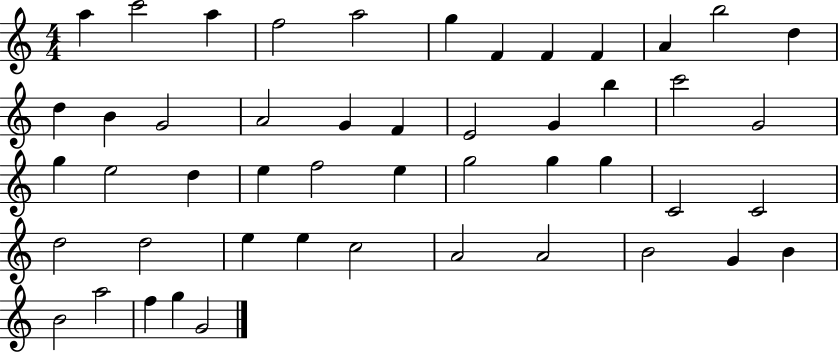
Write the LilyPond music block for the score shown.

{
  \clef treble
  \numericTimeSignature
  \time 4/4
  \key c \major
  a''4 c'''2 a''4 | f''2 a''2 | g''4 f'4 f'4 f'4 | a'4 b''2 d''4 | \break d''4 b'4 g'2 | a'2 g'4 f'4 | e'2 g'4 b''4 | c'''2 g'2 | \break g''4 e''2 d''4 | e''4 f''2 e''4 | g''2 g''4 g''4 | c'2 c'2 | \break d''2 d''2 | e''4 e''4 c''2 | a'2 a'2 | b'2 g'4 b'4 | \break b'2 a''2 | f''4 g''4 g'2 | \bar "|."
}